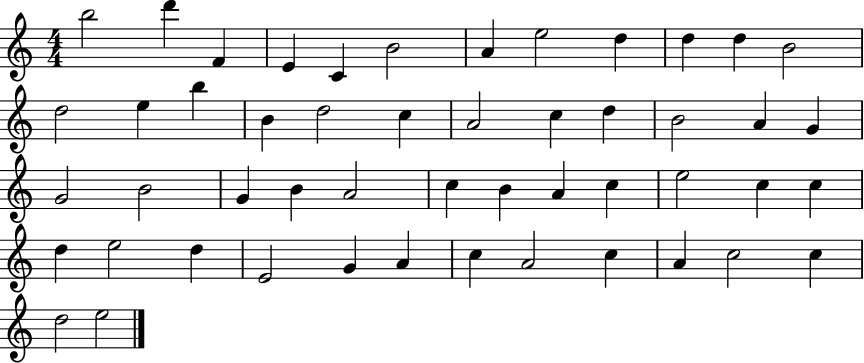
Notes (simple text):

B5/h D6/q F4/q E4/q C4/q B4/h A4/q E5/h D5/q D5/q D5/q B4/h D5/h E5/q B5/q B4/q D5/h C5/q A4/h C5/q D5/q B4/h A4/q G4/q G4/h B4/h G4/q B4/q A4/h C5/q B4/q A4/q C5/q E5/h C5/q C5/q D5/q E5/h D5/q E4/h G4/q A4/q C5/q A4/h C5/q A4/q C5/h C5/q D5/h E5/h